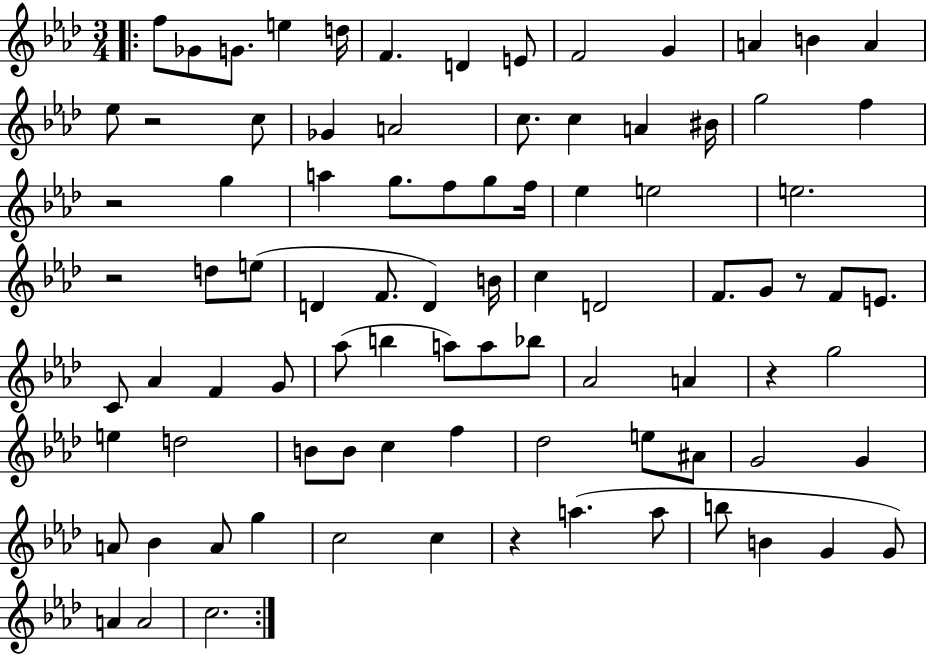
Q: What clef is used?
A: treble